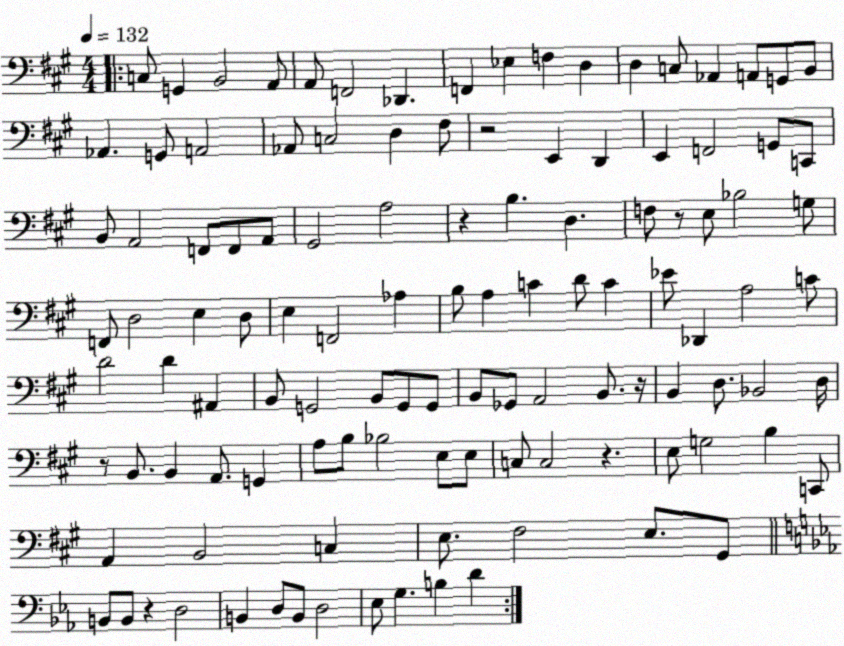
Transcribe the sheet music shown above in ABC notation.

X:1
T:
M:4/4
L:1/8
Q:1/4=132
K:A clef=bass
|: =C, =G,,2 B,,4 A,, | A,, =F,,4 _D,,3 | =F,,2 _E,2 =F,2 D,2 | D,2 =C, _A,,2 =A,, =G,, B,, |
_A,,3 =G,, =A,,4 | _A,, =C,4 D,2 F, | z4 E,,2 D,,2 | E,,2 =F,,4 =G,, =C,, |
B,, A,,4 =F,, =F,, A,, | G,,4 A,4 | z2 B,3 D,3 | =F, z E, _B,4 =G, |
=F,, D,4 E,2 D, | E,2 =F,,4 _A,2 | B, A,2 =C2 D =C2 | _E _D,,2 A,4 =C |
D4 D2 ^A,,2 | B,, =G,,4 B,, =G,, =G,, | B,, _G,, A,,4 B,,3/2 z/2 | B,,2 D,3/2 _B,,4 D,/2 |
z B,,3/2 B,,2 A,,3/2 =G,,2 | A, B, _B,4 E, E, | =C, =C,4 z3 | E, =G,4 B,2 =C,, |
A,,2 B,,4 =C,2 | E,3/2 F,4 E,3/2 G,, ||
K:Eb clef=bass
=B,, =B,, z2 D,4 | =B,,2 D, =B,, D,4 | E, G,3 =B,2 D2 :|